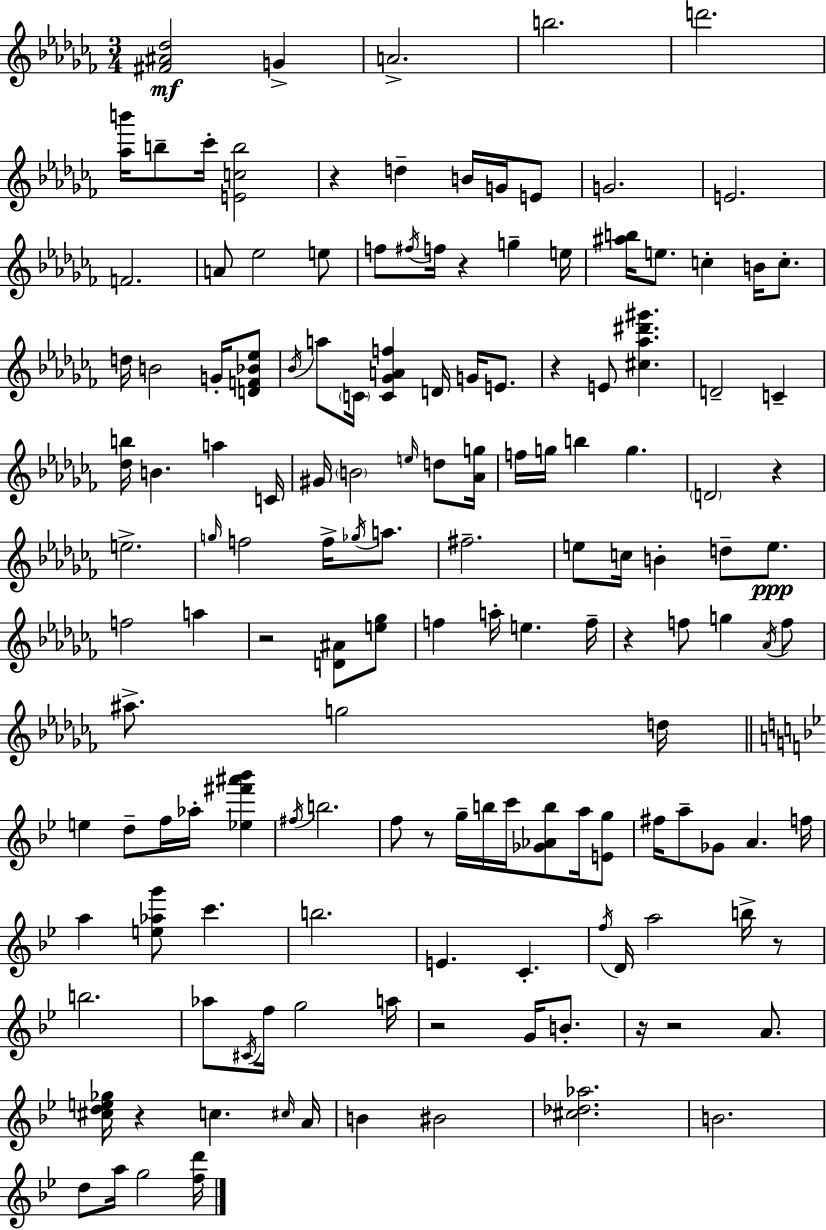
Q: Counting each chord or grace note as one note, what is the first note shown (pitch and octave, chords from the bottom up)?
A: [F#4,A#4,Db5]